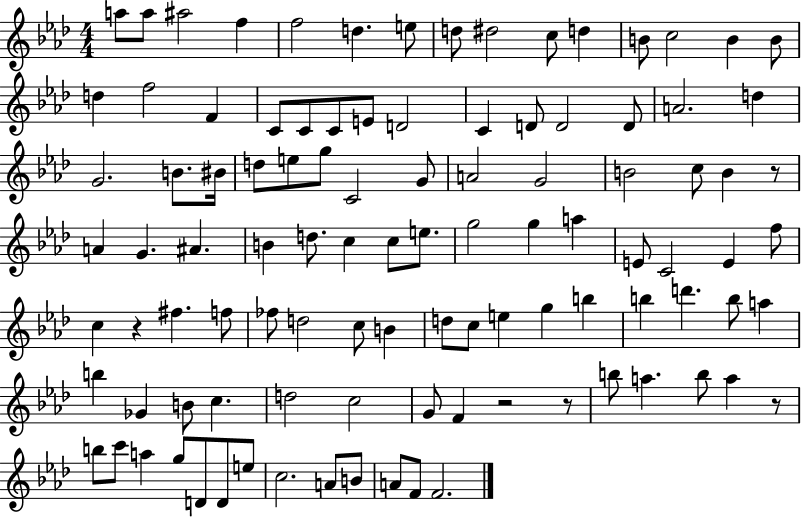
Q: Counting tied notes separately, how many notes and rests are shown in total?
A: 103